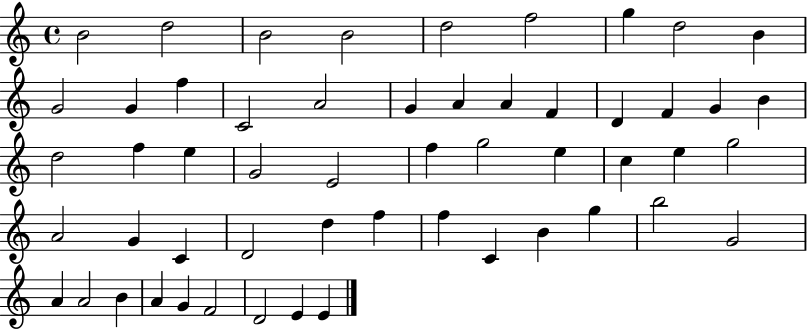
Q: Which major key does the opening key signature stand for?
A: C major